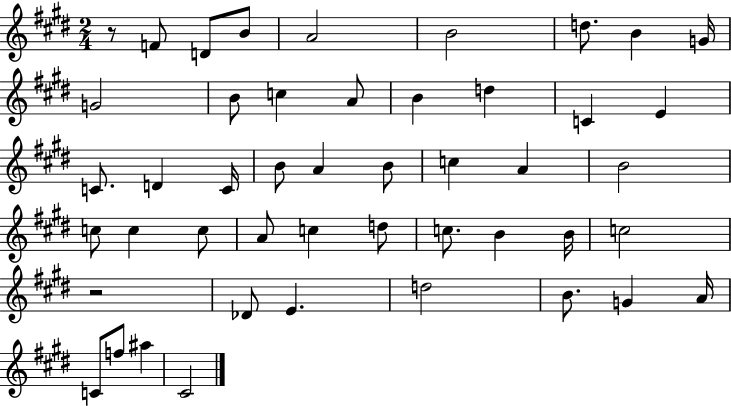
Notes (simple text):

R/e F4/e D4/e B4/e A4/h B4/h D5/e. B4/q G4/s G4/h B4/e C5/q A4/e B4/q D5/q C4/q E4/q C4/e. D4/q C4/s B4/e A4/q B4/e C5/q A4/q B4/h C5/e C5/q C5/e A4/e C5/q D5/e C5/e. B4/q B4/s C5/h R/h Db4/e E4/q. D5/h B4/e. G4/q A4/s C4/e F5/e A#5/q C#4/h